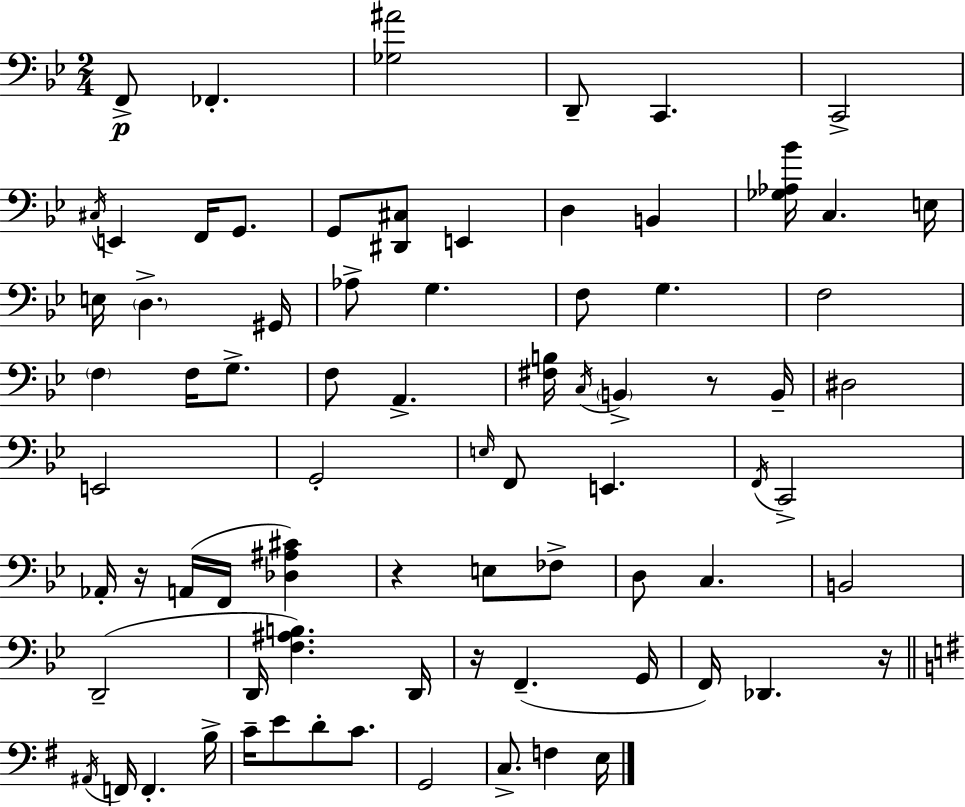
F2/e Fb2/q. [Gb3,A#4]/h D2/e C2/q. C2/h {C#3/s} E2/q F2/s G2/e. G2/e [D#2,C#3]/e E2/q D3/q B2/q [Gb3,Ab3,Bb4]/s C3/q. E3/s E3/s D3/q. G#2/s Ab3/e G3/q. F3/e G3/q. F3/h F3/q F3/s G3/e. F3/e A2/q. [F#3,B3]/s {C3/s} B2/q R/e B2/s D#3/h E2/h G2/h {E3/s} F2/e E2/q. {F2/s} C2/h Ab2/s R/s A2/s F2/s [Db3,A#3,C#4]/q R/q E3/e Fb3/e D3/e C3/q. B2/h D2/h D2/s [F3,A#3,B3]/q. D2/s R/s F2/q. G2/s F2/s Db2/q. R/s {A#2/s} F2/s F2/q. B3/s C4/s E4/e D4/e C4/e. G2/h C3/e. F3/q E3/s